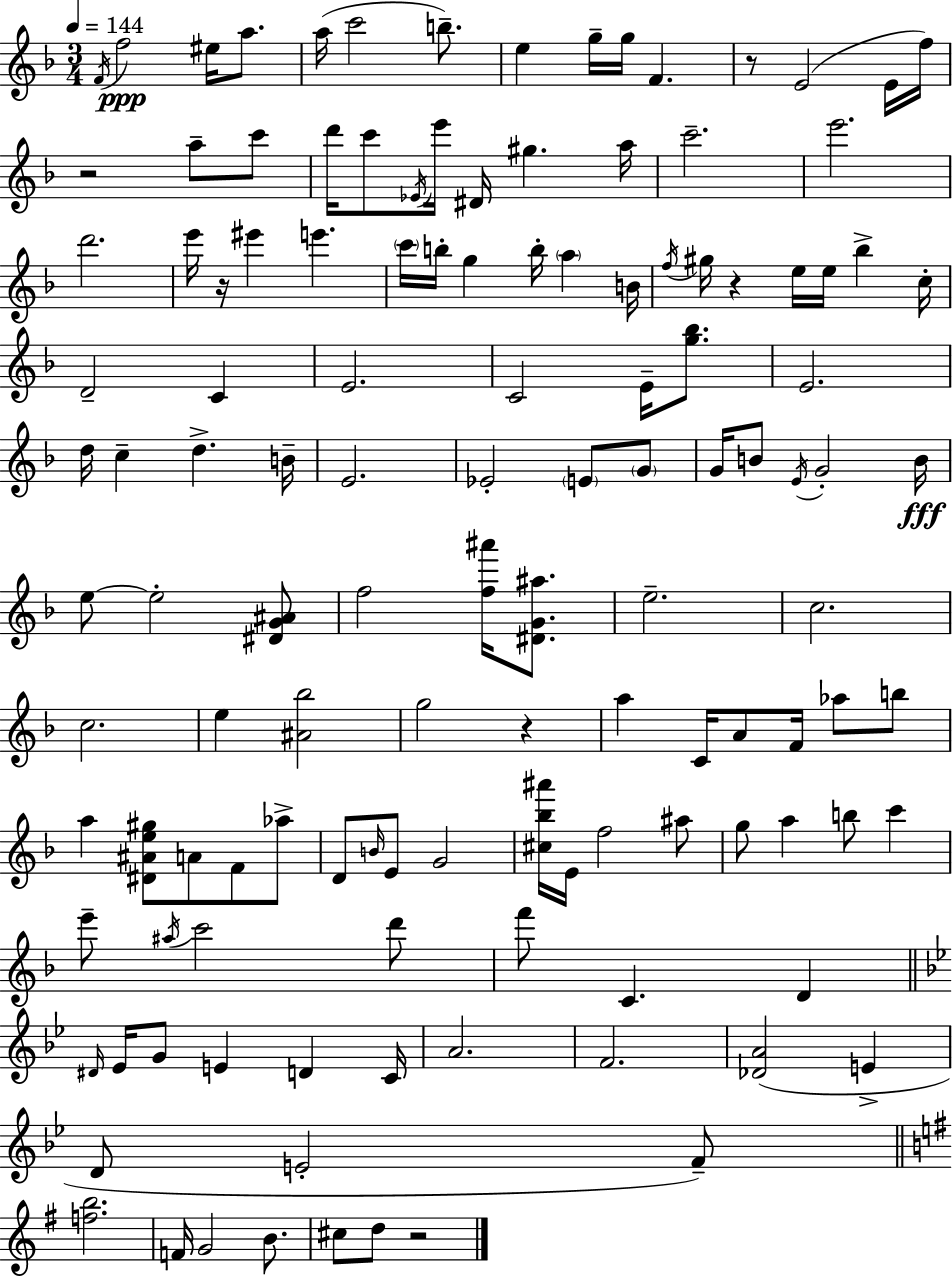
{F4/s} F5/h E#5/s A5/e. A5/s C6/h B5/e. E5/q G5/s G5/s F4/q. R/e E4/h E4/s F5/s R/h A5/e C6/e D6/s C6/e {Eb4/s} E6/s D#4/s G#5/q. A5/s C6/h. E6/h. D6/h. E6/s R/s E#6/q E6/q. C6/s B5/s G5/q B5/s A5/q B4/s {F5/s} G#5/s R/q E5/s E5/s Bb5/q C5/s D4/h C4/q E4/h. C4/h E4/s [G5,Bb5]/e. E4/h. D5/s C5/q D5/q. B4/s E4/h. Eb4/h E4/e G4/e G4/s B4/e {E4/s} G4/h B4/s E5/e E5/h [D#4,G4,A#4]/e F5/h [F5,A#6]/s [D#4,G4,A#5]/e. E5/h. C5/h. C5/h. E5/q [A#4,Bb5]/h G5/h R/q A5/q C4/s A4/e F4/s Ab5/e B5/e A5/q [D#4,A#4,E5,G#5]/e A4/e F4/e Ab5/e D4/e {B4/s} E4/e G4/h [C#5,Bb5,A#6]/s E4/s F5/h A#5/e G5/e A5/q B5/e C6/q E6/e {A#5/s} C6/h D6/e F6/e C4/q. D4/q {D#4/s} Eb4/s G4/e E4/q D4/q C4/s A4/h. F4/h. [Db4,A4]/h E4/q D4/e E4/h F4/e [F5,B5]/h. F4/s G4/h B4/e. C#5/e D5/e R/h